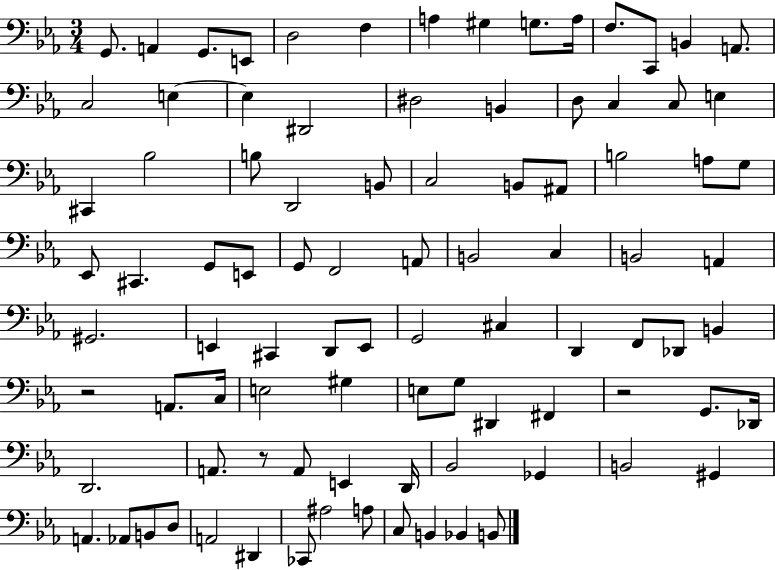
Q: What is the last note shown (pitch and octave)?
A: B2